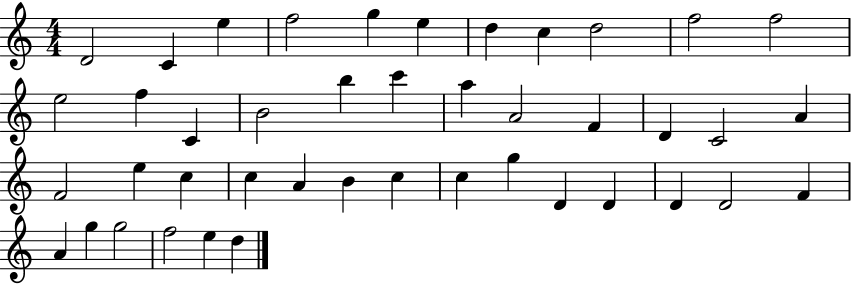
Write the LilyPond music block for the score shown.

{
  \clef treble
  \numericTimeSignature
  \time 4/4
  \key c \major
  d'2 c'4 e''4 | f''2 g''4 e''4 | d''4 c''4 d''2 | f''2 f''2 | \break e''2 f''4 c'4 | b'2 b''4 c'''4 | a''4 a'2 f'4 | d'4 c'2 a'4 | \break f'2 e''4 c''4 | c''4 a'4 b'4 c''4 | c''4 g''4 d'4 d'4 | d'4 d'2 f'4 | \break a'4 g''4 g''2 | f''2 e''4 d''4 | \bar "|."
}